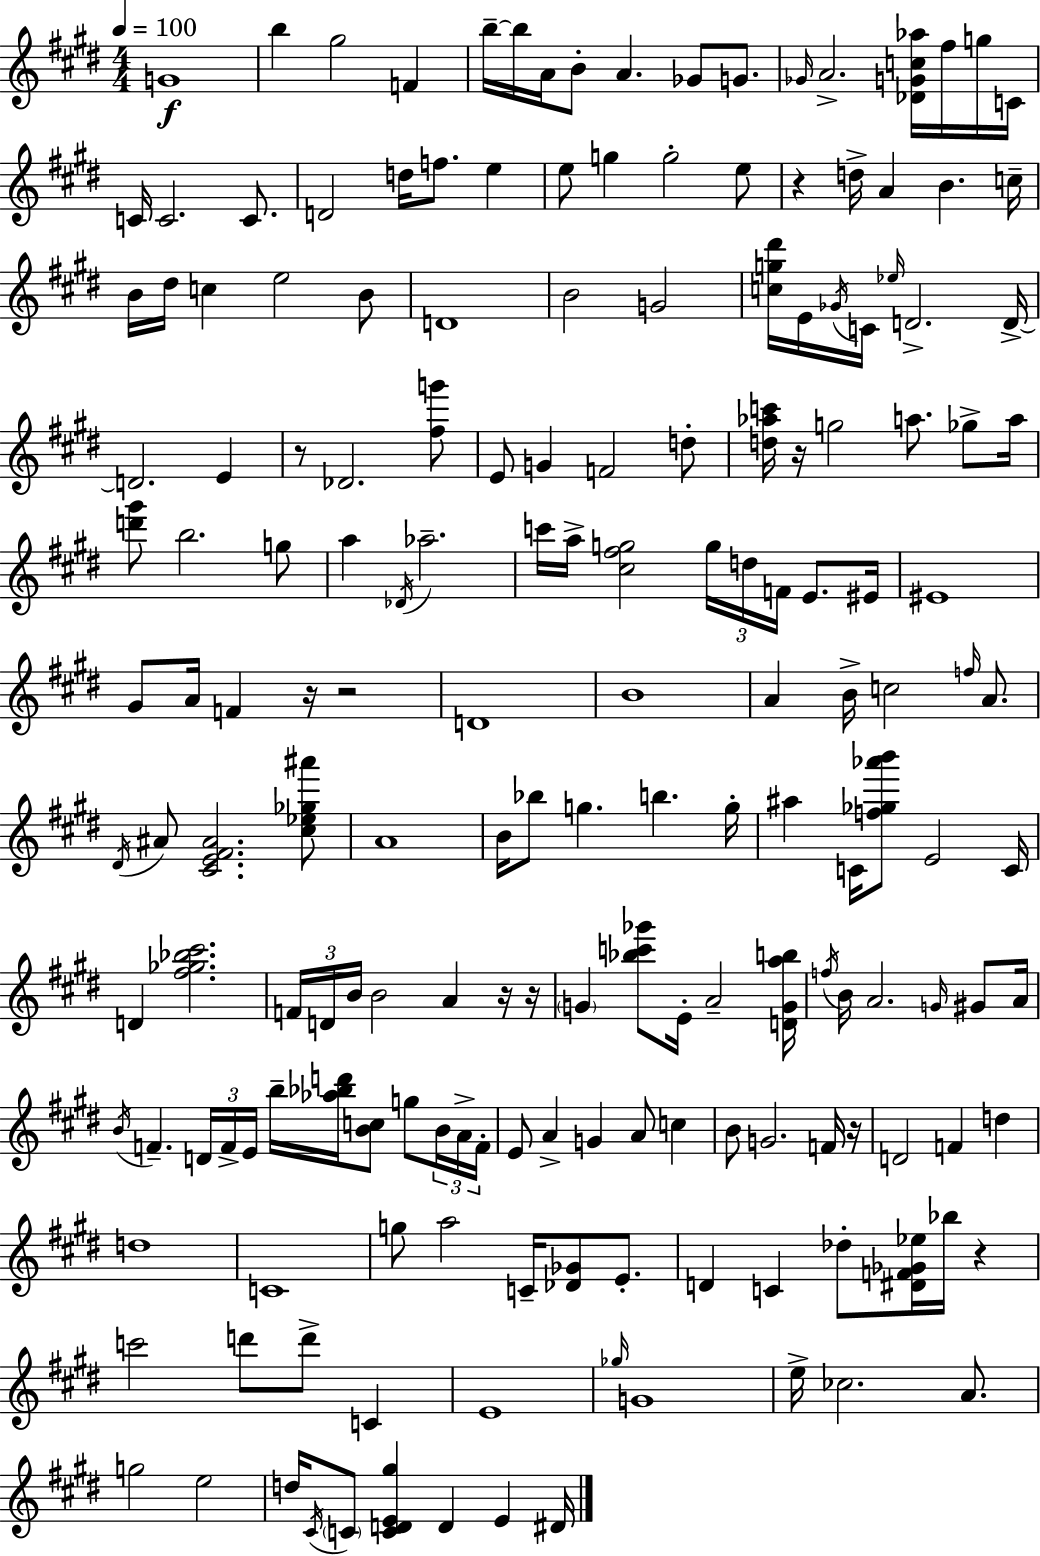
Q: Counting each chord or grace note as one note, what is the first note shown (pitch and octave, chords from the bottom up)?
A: G4